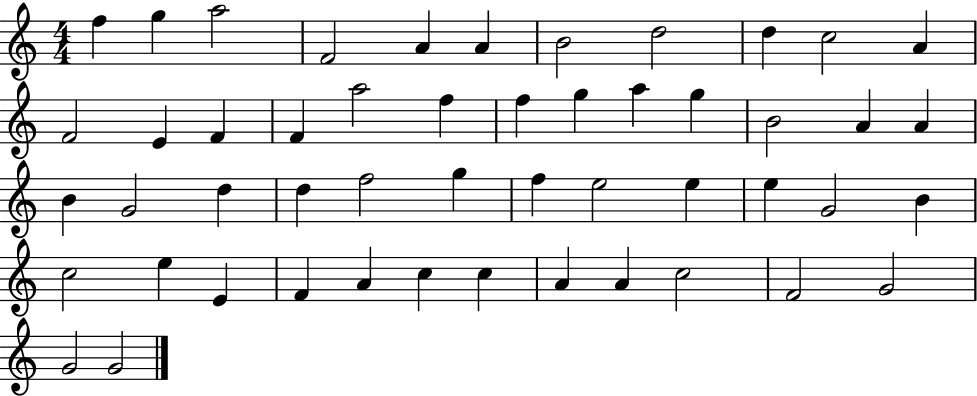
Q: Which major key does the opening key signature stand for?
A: C major